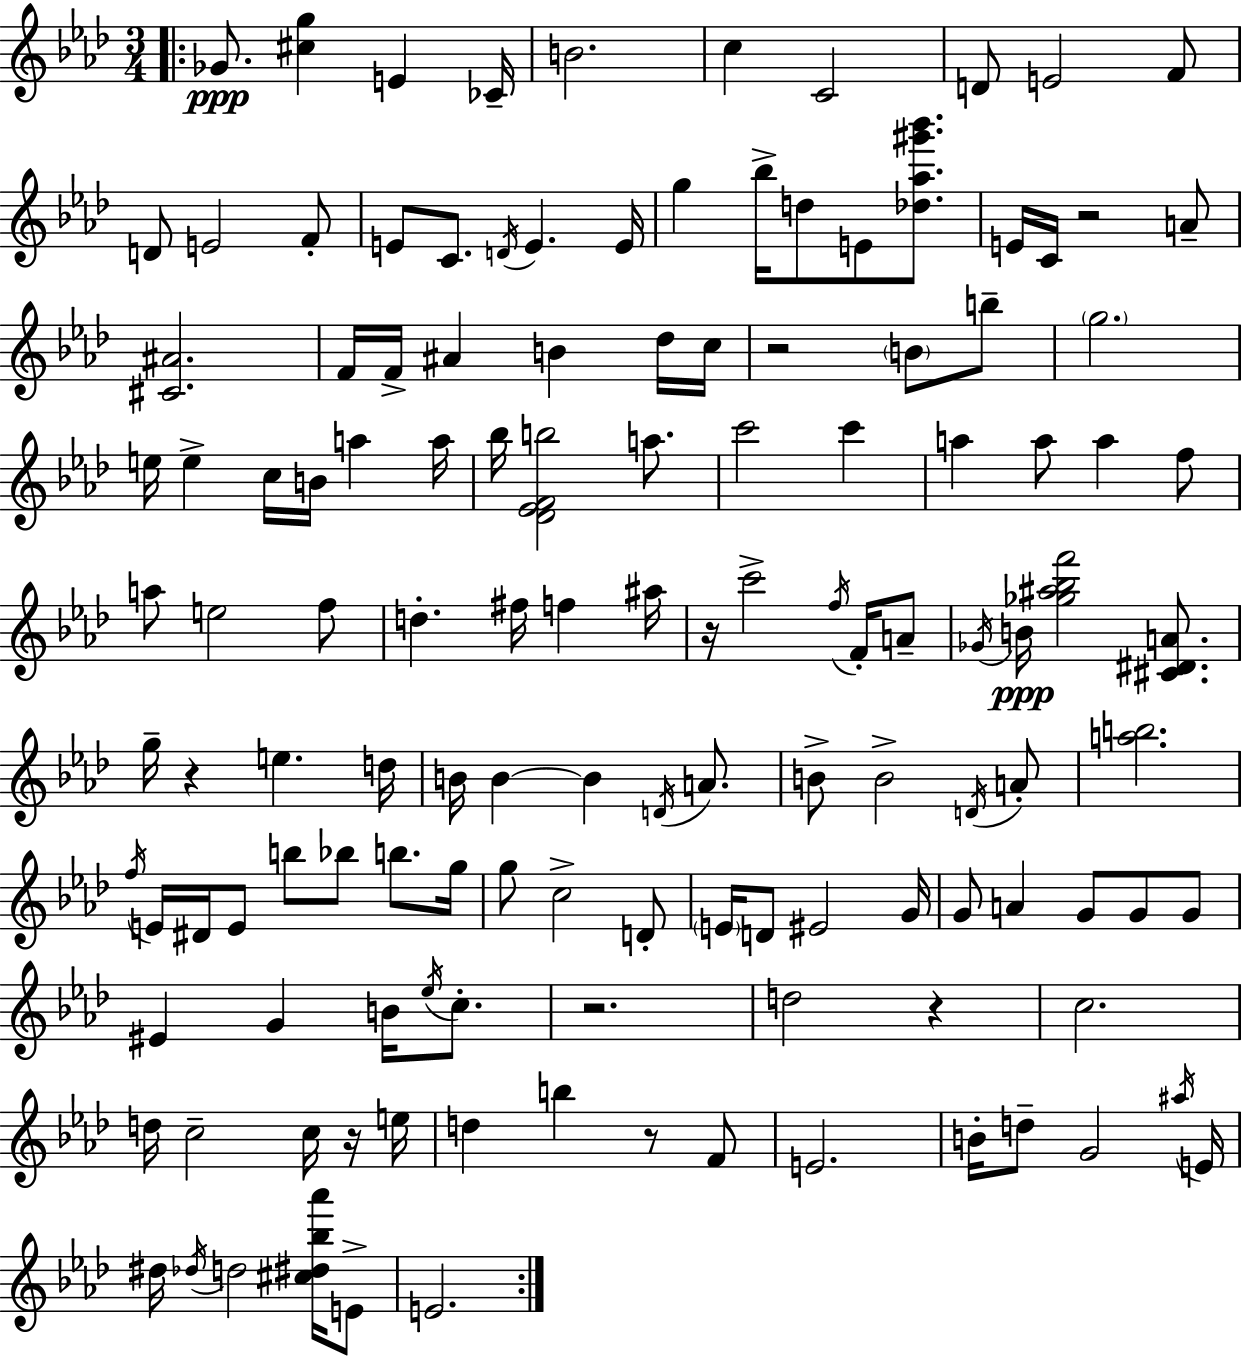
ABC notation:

X:1
T:
M:3/4
L:1/8
K:Fm
|: !ppp!_G3/2 [^c=g]2 =E2 !tenuto!_C/2 | =B6 | c2 C4 | =D =E4 F |
=D =E4 .F | =E C3/2 {/=D/2} =E3 =E/2 | g2 !accent!b/2 =d =E [_da^g'b']3/2 | =E/2 C/2 z4 !tenuto!=A |
[^C^A]6 | F/2 !accent!F/2 ^A2 =B2 d/2 c/2 | z4 =B !tenuto!=b | g6 |
=e/2 !accent!=e2 c/2 =B/2 =a2 =a/2 | b/2 [DEF=b]4 =a3/2 | c'4 c'2 | =a2 =a =a2 f |
=a =e4 f | .=d3 ^f/2 =f2 ^a/2 | z/2 !accent!c'4 {/f/2} .F/2 !tenuto!=A | {/_G/2} !ppp!=B/2 [_g^a_bf']4 [^C^D=A]3/2 |
!tenuto!g/2 z2 =e3 =d/2 | =B/2 =B2- =B2 {/=D/2} =A3/2 | !accent!=B !accent!=B4 {/=D/2} .=A | [=a=b]6 |
{/f/2} =E/2 ^D/2 =E =b _b =b3/2 g/2 | g !accent!c4 .=D | =E/2 =D ^E4 G/2 | G =A2 G G G |
^E2 G2 =B/2 {/_e/2} .c3/2 | z6 | =d4 z2 | c6 |
=d/2 !tenuto!c4 c/2 z/2 =e/2 | =d2 =b2 z F | =E6 | .=B/2 !tenuto!=d G4 {/^a/2} =E/2 |
^d/2 {/_d/2} =d4 [^c^dba']/2 !accent!=E | =E6 :|